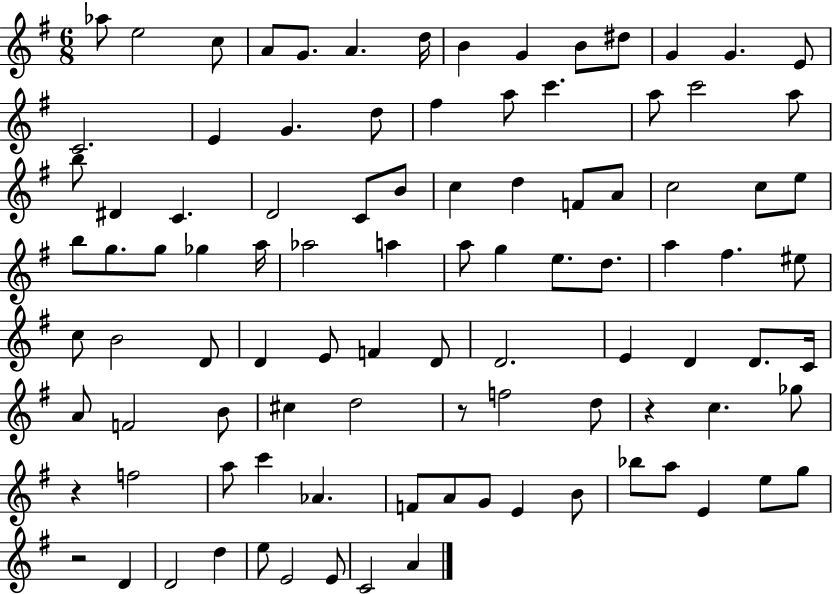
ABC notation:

X:1
T:
M:6/8
L:1/8
K:G
_a e4 c | A G3/2 A3 d/2 | B2 G2 B ^d | G2 G3 E |
C6 | E2 G3 d | f2 a c'3 | a c'4 a |
b ^D2 C3 | D4 C B | c2 d2 =F A | c4 c e |
b g3/2 g _g2 a/2 | _a4 =a2 | a g2 e3/2 d3/2 | a2 f3 ^e |
c B4 D | D2 E =F2 D | D6 | E2 D2 D3/2 C/2 |
A =F4 B | ^c2 d4 | z =f4 d | z2 c3 _g |
z2 =f4 | a c'2 _A3 | =F A G E2 B | _b a E2 e g |
z4 D2 | D4 d2 | e E4 E | C4 A2 |]